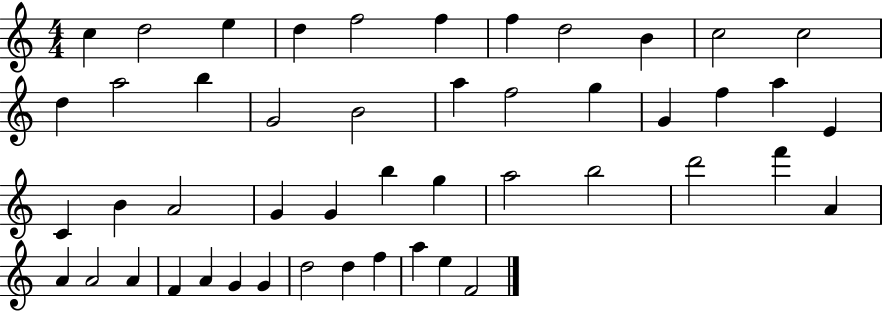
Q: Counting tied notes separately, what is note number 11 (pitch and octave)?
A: C5